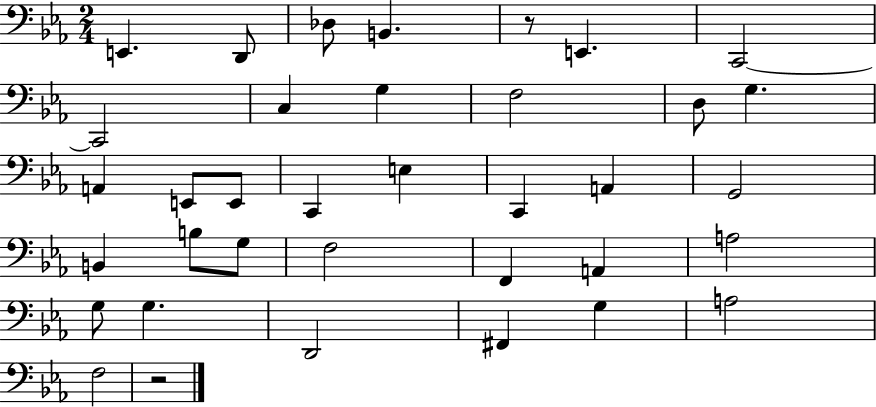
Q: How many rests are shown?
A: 2